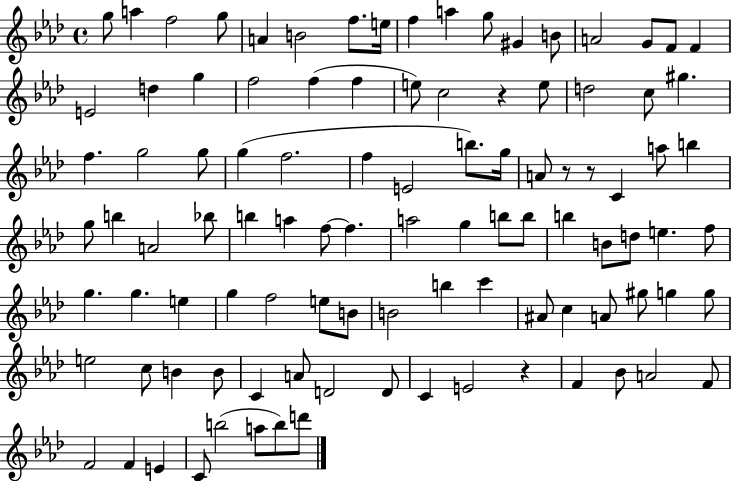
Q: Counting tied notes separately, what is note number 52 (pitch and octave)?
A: G5